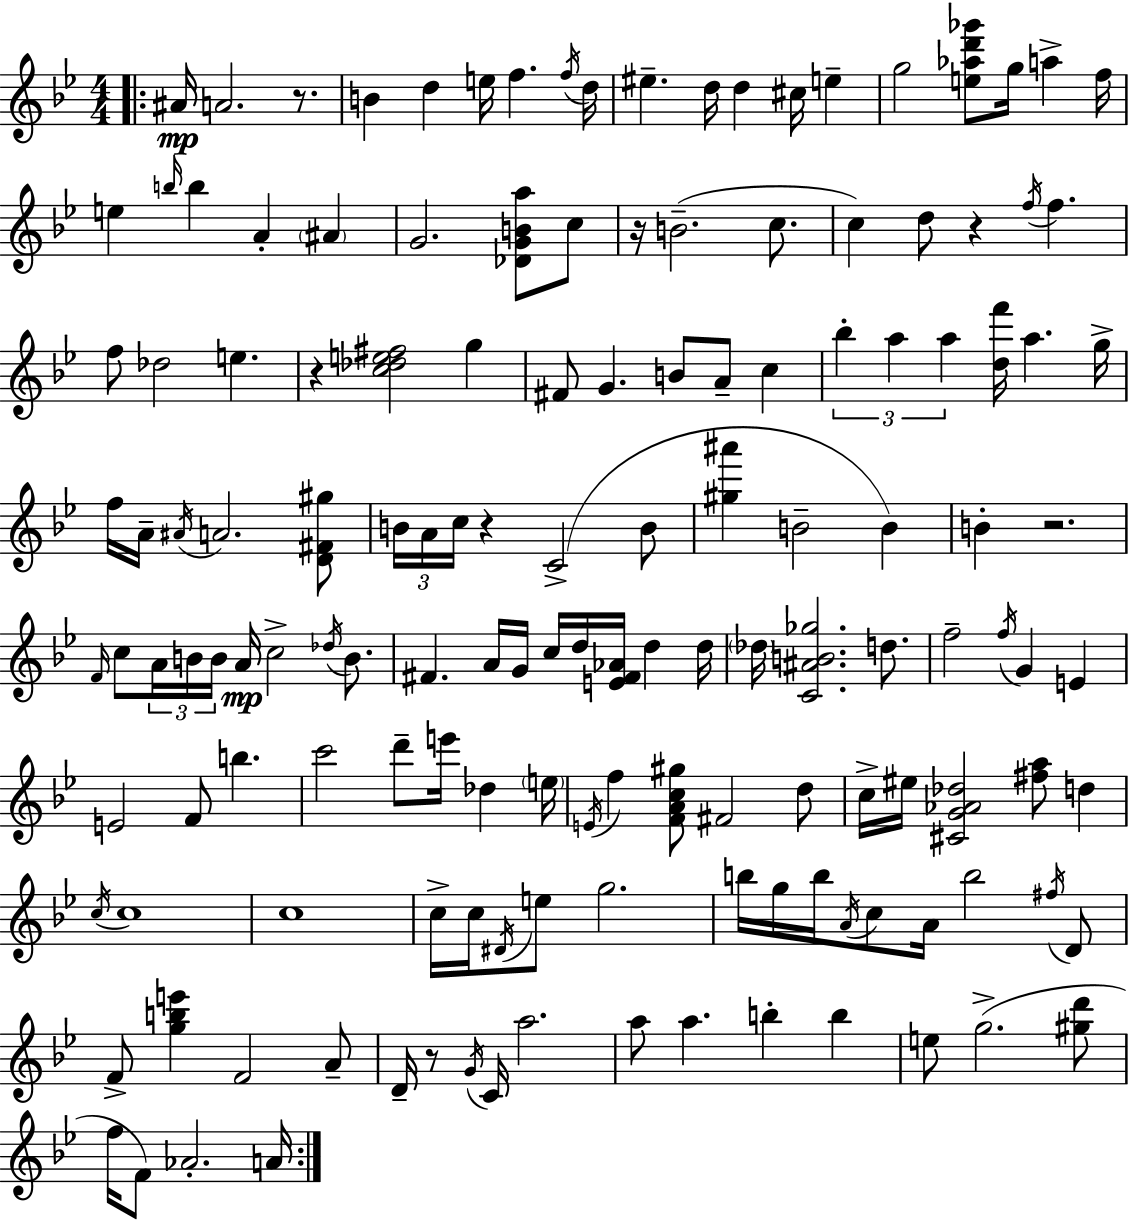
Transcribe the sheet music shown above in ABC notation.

X:1
T:
M:4/4
L:1/8
K:Gm
|: !mp!^A/2 =A6 z3/2 | =B2 d2 =e/2 f3 {/f/2} d/2 | !tenuto!^e3 d/2 d2 ^c/2 !tenuto!=e2 | g4 [=e_ad'_g'] =g/2 !accent!=a2 f/2 |
=e2 {=b/2} =b2 .A2 ^A2 | G6 [_DG=Ba] c | z/2 (!tenuto!=B6 c3/2 | c2) d z2 {/f/2} f3 |
f _d4 =e3 | z2 [c_d=e^f]4 g2 | ^F G3 =B !tenuto!A c2 | (3.b2 a2 a2 [df']/2 a3 !accent!g/2 |
f/2 !tenuto!A/2 {/^A/2} =A6 [D^F^g] | (3=B/2 A/2 c/2 z2 (!accent!C4 =B | [^g^a']2 !tenuto!=B4 =B2) | .=B2 z6 |
{F/2} c (3A/2 =B/2 =B/2 !mp!A/2 !accent!c4 {/_d/2} =B3/2 | ^F3 A/2 G/2 c/2 d/2 [=E^F_A]/2 d2 d/2 | _d/2 [C^A=B_g]6 =d3/2 | !tenuto!f4 {/f/2} G2 =E2 |
=E4 F =b3 | c'4 !tenuto!d' =e'/2 _d2 =e/2 | {/=E/2} f2 [FAc^g] ^F4 d | !accent!c/2 ^e/2 [^CG_A_d]4 [^f=a] =d2 |
{/c/2} c8 | c8 | !accent!c/2 c/2 {/^D/2} =e g6 | =b/2 g/2 =b/2 {/A/2} c A/2 =b4 {/^f/2} D |
!accent!F [g=b=e']2 F4 !tenuto!A | !tenuto!D/2 z {/G/2} C/2 a6 | a a3 .=b2 =b2 | =e (!accent!g6 [^gd'] |
f/2 F) ._A6 =A/2 :|